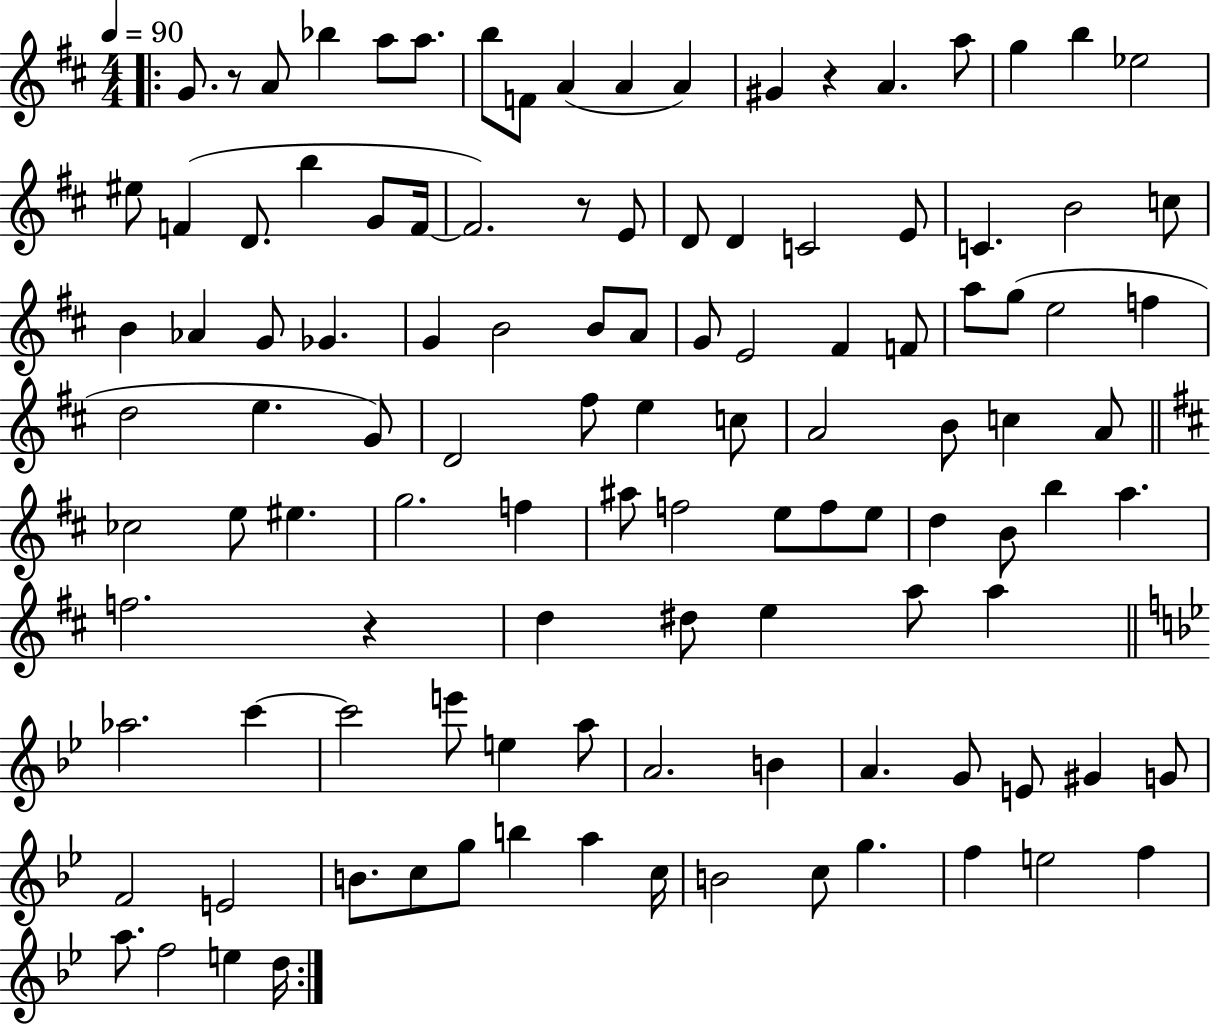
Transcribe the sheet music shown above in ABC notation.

X:1
T:
M:4/4
L:1/8
Q:1/4=90
K:D
|: G3/2 z A _b2 a a3/2 | b =F (A2 A2 A2) | ^G2 z2 A3 a | g2 b2 _e4 |
^e (=F2 D3/2 b2 G =F/2- | =F6) z E | D D2 =C4 E | =C3 B4 =c |
B2 _A2 G _G3 | G2 B4 B A | G E4 F2 =F | a (g e4 =f2 |
d4 e3 G) | D4 f e2 =c | A4 B =c2 A ||
K:D
_c4 e ^e3 | g6 =f2 | ^a =f4 e =f e | d2 B b2 a3 |
=f6 z2 | d2 ^d e2 a a2 ||
K:Bb
_a6 c'2- | c'4 =e' =e2 a | A6 =B2 | A3 G =E ^G2 =G |
F4 =E4 | =B3/2 c g =b2 a2 c/2 | =B4 c g3 | f2 =e4 f2 |
a3/2 f4 =e2 d/2 :|